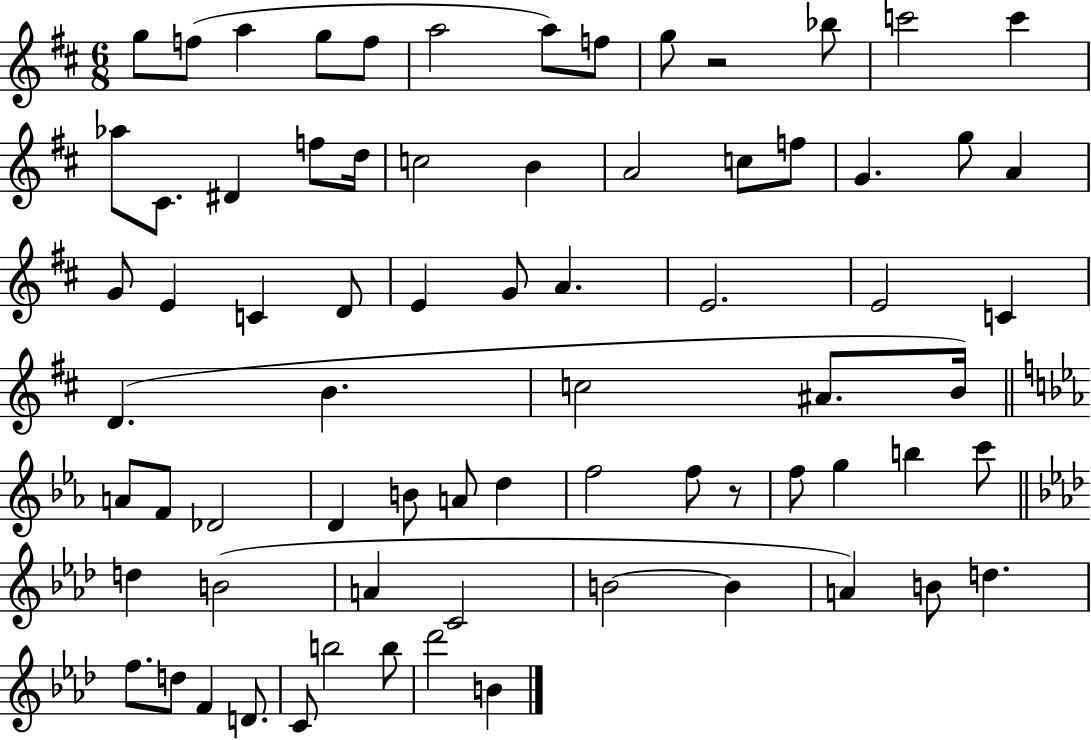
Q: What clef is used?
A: treble